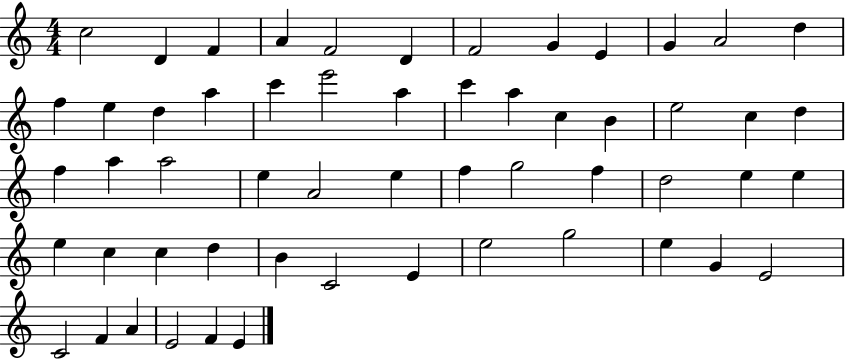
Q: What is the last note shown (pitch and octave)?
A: E4